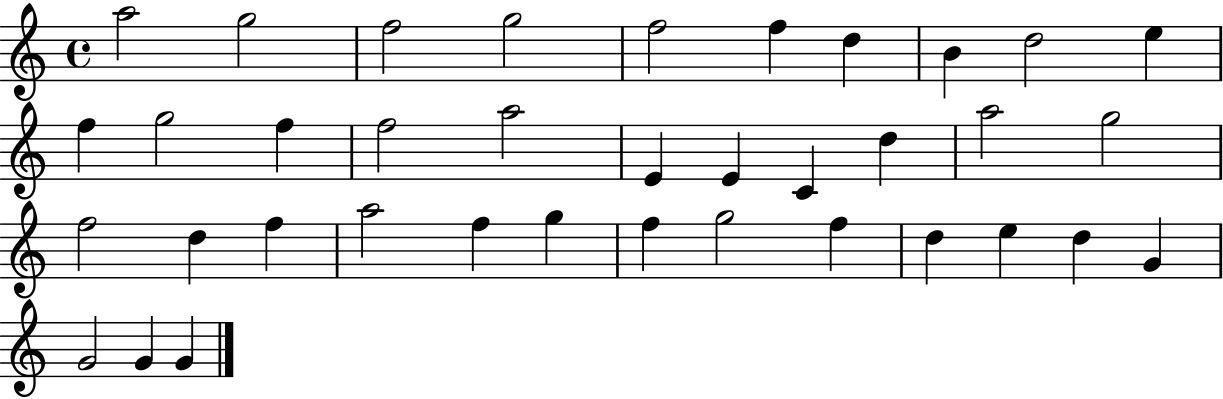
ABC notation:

X:1
T:
M:C
L:1/8
K:C
a4 g4 | f4 g4 | f4 f2 d2 | B2 d4 e2 |
f2 g4 f2 | f4 a4 | E2 E2 C2 d2 | a4 g4 |
f4 d2 f2 | a4 f2 g2 | f2 g4 f2 | d2 e2 d2 G2 |
G4 G2 G2 |]